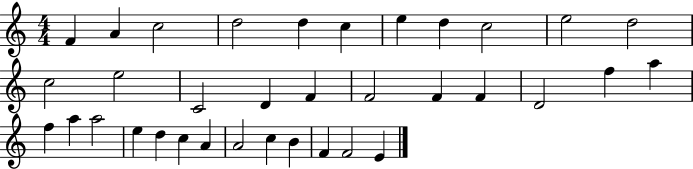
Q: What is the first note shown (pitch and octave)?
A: F4